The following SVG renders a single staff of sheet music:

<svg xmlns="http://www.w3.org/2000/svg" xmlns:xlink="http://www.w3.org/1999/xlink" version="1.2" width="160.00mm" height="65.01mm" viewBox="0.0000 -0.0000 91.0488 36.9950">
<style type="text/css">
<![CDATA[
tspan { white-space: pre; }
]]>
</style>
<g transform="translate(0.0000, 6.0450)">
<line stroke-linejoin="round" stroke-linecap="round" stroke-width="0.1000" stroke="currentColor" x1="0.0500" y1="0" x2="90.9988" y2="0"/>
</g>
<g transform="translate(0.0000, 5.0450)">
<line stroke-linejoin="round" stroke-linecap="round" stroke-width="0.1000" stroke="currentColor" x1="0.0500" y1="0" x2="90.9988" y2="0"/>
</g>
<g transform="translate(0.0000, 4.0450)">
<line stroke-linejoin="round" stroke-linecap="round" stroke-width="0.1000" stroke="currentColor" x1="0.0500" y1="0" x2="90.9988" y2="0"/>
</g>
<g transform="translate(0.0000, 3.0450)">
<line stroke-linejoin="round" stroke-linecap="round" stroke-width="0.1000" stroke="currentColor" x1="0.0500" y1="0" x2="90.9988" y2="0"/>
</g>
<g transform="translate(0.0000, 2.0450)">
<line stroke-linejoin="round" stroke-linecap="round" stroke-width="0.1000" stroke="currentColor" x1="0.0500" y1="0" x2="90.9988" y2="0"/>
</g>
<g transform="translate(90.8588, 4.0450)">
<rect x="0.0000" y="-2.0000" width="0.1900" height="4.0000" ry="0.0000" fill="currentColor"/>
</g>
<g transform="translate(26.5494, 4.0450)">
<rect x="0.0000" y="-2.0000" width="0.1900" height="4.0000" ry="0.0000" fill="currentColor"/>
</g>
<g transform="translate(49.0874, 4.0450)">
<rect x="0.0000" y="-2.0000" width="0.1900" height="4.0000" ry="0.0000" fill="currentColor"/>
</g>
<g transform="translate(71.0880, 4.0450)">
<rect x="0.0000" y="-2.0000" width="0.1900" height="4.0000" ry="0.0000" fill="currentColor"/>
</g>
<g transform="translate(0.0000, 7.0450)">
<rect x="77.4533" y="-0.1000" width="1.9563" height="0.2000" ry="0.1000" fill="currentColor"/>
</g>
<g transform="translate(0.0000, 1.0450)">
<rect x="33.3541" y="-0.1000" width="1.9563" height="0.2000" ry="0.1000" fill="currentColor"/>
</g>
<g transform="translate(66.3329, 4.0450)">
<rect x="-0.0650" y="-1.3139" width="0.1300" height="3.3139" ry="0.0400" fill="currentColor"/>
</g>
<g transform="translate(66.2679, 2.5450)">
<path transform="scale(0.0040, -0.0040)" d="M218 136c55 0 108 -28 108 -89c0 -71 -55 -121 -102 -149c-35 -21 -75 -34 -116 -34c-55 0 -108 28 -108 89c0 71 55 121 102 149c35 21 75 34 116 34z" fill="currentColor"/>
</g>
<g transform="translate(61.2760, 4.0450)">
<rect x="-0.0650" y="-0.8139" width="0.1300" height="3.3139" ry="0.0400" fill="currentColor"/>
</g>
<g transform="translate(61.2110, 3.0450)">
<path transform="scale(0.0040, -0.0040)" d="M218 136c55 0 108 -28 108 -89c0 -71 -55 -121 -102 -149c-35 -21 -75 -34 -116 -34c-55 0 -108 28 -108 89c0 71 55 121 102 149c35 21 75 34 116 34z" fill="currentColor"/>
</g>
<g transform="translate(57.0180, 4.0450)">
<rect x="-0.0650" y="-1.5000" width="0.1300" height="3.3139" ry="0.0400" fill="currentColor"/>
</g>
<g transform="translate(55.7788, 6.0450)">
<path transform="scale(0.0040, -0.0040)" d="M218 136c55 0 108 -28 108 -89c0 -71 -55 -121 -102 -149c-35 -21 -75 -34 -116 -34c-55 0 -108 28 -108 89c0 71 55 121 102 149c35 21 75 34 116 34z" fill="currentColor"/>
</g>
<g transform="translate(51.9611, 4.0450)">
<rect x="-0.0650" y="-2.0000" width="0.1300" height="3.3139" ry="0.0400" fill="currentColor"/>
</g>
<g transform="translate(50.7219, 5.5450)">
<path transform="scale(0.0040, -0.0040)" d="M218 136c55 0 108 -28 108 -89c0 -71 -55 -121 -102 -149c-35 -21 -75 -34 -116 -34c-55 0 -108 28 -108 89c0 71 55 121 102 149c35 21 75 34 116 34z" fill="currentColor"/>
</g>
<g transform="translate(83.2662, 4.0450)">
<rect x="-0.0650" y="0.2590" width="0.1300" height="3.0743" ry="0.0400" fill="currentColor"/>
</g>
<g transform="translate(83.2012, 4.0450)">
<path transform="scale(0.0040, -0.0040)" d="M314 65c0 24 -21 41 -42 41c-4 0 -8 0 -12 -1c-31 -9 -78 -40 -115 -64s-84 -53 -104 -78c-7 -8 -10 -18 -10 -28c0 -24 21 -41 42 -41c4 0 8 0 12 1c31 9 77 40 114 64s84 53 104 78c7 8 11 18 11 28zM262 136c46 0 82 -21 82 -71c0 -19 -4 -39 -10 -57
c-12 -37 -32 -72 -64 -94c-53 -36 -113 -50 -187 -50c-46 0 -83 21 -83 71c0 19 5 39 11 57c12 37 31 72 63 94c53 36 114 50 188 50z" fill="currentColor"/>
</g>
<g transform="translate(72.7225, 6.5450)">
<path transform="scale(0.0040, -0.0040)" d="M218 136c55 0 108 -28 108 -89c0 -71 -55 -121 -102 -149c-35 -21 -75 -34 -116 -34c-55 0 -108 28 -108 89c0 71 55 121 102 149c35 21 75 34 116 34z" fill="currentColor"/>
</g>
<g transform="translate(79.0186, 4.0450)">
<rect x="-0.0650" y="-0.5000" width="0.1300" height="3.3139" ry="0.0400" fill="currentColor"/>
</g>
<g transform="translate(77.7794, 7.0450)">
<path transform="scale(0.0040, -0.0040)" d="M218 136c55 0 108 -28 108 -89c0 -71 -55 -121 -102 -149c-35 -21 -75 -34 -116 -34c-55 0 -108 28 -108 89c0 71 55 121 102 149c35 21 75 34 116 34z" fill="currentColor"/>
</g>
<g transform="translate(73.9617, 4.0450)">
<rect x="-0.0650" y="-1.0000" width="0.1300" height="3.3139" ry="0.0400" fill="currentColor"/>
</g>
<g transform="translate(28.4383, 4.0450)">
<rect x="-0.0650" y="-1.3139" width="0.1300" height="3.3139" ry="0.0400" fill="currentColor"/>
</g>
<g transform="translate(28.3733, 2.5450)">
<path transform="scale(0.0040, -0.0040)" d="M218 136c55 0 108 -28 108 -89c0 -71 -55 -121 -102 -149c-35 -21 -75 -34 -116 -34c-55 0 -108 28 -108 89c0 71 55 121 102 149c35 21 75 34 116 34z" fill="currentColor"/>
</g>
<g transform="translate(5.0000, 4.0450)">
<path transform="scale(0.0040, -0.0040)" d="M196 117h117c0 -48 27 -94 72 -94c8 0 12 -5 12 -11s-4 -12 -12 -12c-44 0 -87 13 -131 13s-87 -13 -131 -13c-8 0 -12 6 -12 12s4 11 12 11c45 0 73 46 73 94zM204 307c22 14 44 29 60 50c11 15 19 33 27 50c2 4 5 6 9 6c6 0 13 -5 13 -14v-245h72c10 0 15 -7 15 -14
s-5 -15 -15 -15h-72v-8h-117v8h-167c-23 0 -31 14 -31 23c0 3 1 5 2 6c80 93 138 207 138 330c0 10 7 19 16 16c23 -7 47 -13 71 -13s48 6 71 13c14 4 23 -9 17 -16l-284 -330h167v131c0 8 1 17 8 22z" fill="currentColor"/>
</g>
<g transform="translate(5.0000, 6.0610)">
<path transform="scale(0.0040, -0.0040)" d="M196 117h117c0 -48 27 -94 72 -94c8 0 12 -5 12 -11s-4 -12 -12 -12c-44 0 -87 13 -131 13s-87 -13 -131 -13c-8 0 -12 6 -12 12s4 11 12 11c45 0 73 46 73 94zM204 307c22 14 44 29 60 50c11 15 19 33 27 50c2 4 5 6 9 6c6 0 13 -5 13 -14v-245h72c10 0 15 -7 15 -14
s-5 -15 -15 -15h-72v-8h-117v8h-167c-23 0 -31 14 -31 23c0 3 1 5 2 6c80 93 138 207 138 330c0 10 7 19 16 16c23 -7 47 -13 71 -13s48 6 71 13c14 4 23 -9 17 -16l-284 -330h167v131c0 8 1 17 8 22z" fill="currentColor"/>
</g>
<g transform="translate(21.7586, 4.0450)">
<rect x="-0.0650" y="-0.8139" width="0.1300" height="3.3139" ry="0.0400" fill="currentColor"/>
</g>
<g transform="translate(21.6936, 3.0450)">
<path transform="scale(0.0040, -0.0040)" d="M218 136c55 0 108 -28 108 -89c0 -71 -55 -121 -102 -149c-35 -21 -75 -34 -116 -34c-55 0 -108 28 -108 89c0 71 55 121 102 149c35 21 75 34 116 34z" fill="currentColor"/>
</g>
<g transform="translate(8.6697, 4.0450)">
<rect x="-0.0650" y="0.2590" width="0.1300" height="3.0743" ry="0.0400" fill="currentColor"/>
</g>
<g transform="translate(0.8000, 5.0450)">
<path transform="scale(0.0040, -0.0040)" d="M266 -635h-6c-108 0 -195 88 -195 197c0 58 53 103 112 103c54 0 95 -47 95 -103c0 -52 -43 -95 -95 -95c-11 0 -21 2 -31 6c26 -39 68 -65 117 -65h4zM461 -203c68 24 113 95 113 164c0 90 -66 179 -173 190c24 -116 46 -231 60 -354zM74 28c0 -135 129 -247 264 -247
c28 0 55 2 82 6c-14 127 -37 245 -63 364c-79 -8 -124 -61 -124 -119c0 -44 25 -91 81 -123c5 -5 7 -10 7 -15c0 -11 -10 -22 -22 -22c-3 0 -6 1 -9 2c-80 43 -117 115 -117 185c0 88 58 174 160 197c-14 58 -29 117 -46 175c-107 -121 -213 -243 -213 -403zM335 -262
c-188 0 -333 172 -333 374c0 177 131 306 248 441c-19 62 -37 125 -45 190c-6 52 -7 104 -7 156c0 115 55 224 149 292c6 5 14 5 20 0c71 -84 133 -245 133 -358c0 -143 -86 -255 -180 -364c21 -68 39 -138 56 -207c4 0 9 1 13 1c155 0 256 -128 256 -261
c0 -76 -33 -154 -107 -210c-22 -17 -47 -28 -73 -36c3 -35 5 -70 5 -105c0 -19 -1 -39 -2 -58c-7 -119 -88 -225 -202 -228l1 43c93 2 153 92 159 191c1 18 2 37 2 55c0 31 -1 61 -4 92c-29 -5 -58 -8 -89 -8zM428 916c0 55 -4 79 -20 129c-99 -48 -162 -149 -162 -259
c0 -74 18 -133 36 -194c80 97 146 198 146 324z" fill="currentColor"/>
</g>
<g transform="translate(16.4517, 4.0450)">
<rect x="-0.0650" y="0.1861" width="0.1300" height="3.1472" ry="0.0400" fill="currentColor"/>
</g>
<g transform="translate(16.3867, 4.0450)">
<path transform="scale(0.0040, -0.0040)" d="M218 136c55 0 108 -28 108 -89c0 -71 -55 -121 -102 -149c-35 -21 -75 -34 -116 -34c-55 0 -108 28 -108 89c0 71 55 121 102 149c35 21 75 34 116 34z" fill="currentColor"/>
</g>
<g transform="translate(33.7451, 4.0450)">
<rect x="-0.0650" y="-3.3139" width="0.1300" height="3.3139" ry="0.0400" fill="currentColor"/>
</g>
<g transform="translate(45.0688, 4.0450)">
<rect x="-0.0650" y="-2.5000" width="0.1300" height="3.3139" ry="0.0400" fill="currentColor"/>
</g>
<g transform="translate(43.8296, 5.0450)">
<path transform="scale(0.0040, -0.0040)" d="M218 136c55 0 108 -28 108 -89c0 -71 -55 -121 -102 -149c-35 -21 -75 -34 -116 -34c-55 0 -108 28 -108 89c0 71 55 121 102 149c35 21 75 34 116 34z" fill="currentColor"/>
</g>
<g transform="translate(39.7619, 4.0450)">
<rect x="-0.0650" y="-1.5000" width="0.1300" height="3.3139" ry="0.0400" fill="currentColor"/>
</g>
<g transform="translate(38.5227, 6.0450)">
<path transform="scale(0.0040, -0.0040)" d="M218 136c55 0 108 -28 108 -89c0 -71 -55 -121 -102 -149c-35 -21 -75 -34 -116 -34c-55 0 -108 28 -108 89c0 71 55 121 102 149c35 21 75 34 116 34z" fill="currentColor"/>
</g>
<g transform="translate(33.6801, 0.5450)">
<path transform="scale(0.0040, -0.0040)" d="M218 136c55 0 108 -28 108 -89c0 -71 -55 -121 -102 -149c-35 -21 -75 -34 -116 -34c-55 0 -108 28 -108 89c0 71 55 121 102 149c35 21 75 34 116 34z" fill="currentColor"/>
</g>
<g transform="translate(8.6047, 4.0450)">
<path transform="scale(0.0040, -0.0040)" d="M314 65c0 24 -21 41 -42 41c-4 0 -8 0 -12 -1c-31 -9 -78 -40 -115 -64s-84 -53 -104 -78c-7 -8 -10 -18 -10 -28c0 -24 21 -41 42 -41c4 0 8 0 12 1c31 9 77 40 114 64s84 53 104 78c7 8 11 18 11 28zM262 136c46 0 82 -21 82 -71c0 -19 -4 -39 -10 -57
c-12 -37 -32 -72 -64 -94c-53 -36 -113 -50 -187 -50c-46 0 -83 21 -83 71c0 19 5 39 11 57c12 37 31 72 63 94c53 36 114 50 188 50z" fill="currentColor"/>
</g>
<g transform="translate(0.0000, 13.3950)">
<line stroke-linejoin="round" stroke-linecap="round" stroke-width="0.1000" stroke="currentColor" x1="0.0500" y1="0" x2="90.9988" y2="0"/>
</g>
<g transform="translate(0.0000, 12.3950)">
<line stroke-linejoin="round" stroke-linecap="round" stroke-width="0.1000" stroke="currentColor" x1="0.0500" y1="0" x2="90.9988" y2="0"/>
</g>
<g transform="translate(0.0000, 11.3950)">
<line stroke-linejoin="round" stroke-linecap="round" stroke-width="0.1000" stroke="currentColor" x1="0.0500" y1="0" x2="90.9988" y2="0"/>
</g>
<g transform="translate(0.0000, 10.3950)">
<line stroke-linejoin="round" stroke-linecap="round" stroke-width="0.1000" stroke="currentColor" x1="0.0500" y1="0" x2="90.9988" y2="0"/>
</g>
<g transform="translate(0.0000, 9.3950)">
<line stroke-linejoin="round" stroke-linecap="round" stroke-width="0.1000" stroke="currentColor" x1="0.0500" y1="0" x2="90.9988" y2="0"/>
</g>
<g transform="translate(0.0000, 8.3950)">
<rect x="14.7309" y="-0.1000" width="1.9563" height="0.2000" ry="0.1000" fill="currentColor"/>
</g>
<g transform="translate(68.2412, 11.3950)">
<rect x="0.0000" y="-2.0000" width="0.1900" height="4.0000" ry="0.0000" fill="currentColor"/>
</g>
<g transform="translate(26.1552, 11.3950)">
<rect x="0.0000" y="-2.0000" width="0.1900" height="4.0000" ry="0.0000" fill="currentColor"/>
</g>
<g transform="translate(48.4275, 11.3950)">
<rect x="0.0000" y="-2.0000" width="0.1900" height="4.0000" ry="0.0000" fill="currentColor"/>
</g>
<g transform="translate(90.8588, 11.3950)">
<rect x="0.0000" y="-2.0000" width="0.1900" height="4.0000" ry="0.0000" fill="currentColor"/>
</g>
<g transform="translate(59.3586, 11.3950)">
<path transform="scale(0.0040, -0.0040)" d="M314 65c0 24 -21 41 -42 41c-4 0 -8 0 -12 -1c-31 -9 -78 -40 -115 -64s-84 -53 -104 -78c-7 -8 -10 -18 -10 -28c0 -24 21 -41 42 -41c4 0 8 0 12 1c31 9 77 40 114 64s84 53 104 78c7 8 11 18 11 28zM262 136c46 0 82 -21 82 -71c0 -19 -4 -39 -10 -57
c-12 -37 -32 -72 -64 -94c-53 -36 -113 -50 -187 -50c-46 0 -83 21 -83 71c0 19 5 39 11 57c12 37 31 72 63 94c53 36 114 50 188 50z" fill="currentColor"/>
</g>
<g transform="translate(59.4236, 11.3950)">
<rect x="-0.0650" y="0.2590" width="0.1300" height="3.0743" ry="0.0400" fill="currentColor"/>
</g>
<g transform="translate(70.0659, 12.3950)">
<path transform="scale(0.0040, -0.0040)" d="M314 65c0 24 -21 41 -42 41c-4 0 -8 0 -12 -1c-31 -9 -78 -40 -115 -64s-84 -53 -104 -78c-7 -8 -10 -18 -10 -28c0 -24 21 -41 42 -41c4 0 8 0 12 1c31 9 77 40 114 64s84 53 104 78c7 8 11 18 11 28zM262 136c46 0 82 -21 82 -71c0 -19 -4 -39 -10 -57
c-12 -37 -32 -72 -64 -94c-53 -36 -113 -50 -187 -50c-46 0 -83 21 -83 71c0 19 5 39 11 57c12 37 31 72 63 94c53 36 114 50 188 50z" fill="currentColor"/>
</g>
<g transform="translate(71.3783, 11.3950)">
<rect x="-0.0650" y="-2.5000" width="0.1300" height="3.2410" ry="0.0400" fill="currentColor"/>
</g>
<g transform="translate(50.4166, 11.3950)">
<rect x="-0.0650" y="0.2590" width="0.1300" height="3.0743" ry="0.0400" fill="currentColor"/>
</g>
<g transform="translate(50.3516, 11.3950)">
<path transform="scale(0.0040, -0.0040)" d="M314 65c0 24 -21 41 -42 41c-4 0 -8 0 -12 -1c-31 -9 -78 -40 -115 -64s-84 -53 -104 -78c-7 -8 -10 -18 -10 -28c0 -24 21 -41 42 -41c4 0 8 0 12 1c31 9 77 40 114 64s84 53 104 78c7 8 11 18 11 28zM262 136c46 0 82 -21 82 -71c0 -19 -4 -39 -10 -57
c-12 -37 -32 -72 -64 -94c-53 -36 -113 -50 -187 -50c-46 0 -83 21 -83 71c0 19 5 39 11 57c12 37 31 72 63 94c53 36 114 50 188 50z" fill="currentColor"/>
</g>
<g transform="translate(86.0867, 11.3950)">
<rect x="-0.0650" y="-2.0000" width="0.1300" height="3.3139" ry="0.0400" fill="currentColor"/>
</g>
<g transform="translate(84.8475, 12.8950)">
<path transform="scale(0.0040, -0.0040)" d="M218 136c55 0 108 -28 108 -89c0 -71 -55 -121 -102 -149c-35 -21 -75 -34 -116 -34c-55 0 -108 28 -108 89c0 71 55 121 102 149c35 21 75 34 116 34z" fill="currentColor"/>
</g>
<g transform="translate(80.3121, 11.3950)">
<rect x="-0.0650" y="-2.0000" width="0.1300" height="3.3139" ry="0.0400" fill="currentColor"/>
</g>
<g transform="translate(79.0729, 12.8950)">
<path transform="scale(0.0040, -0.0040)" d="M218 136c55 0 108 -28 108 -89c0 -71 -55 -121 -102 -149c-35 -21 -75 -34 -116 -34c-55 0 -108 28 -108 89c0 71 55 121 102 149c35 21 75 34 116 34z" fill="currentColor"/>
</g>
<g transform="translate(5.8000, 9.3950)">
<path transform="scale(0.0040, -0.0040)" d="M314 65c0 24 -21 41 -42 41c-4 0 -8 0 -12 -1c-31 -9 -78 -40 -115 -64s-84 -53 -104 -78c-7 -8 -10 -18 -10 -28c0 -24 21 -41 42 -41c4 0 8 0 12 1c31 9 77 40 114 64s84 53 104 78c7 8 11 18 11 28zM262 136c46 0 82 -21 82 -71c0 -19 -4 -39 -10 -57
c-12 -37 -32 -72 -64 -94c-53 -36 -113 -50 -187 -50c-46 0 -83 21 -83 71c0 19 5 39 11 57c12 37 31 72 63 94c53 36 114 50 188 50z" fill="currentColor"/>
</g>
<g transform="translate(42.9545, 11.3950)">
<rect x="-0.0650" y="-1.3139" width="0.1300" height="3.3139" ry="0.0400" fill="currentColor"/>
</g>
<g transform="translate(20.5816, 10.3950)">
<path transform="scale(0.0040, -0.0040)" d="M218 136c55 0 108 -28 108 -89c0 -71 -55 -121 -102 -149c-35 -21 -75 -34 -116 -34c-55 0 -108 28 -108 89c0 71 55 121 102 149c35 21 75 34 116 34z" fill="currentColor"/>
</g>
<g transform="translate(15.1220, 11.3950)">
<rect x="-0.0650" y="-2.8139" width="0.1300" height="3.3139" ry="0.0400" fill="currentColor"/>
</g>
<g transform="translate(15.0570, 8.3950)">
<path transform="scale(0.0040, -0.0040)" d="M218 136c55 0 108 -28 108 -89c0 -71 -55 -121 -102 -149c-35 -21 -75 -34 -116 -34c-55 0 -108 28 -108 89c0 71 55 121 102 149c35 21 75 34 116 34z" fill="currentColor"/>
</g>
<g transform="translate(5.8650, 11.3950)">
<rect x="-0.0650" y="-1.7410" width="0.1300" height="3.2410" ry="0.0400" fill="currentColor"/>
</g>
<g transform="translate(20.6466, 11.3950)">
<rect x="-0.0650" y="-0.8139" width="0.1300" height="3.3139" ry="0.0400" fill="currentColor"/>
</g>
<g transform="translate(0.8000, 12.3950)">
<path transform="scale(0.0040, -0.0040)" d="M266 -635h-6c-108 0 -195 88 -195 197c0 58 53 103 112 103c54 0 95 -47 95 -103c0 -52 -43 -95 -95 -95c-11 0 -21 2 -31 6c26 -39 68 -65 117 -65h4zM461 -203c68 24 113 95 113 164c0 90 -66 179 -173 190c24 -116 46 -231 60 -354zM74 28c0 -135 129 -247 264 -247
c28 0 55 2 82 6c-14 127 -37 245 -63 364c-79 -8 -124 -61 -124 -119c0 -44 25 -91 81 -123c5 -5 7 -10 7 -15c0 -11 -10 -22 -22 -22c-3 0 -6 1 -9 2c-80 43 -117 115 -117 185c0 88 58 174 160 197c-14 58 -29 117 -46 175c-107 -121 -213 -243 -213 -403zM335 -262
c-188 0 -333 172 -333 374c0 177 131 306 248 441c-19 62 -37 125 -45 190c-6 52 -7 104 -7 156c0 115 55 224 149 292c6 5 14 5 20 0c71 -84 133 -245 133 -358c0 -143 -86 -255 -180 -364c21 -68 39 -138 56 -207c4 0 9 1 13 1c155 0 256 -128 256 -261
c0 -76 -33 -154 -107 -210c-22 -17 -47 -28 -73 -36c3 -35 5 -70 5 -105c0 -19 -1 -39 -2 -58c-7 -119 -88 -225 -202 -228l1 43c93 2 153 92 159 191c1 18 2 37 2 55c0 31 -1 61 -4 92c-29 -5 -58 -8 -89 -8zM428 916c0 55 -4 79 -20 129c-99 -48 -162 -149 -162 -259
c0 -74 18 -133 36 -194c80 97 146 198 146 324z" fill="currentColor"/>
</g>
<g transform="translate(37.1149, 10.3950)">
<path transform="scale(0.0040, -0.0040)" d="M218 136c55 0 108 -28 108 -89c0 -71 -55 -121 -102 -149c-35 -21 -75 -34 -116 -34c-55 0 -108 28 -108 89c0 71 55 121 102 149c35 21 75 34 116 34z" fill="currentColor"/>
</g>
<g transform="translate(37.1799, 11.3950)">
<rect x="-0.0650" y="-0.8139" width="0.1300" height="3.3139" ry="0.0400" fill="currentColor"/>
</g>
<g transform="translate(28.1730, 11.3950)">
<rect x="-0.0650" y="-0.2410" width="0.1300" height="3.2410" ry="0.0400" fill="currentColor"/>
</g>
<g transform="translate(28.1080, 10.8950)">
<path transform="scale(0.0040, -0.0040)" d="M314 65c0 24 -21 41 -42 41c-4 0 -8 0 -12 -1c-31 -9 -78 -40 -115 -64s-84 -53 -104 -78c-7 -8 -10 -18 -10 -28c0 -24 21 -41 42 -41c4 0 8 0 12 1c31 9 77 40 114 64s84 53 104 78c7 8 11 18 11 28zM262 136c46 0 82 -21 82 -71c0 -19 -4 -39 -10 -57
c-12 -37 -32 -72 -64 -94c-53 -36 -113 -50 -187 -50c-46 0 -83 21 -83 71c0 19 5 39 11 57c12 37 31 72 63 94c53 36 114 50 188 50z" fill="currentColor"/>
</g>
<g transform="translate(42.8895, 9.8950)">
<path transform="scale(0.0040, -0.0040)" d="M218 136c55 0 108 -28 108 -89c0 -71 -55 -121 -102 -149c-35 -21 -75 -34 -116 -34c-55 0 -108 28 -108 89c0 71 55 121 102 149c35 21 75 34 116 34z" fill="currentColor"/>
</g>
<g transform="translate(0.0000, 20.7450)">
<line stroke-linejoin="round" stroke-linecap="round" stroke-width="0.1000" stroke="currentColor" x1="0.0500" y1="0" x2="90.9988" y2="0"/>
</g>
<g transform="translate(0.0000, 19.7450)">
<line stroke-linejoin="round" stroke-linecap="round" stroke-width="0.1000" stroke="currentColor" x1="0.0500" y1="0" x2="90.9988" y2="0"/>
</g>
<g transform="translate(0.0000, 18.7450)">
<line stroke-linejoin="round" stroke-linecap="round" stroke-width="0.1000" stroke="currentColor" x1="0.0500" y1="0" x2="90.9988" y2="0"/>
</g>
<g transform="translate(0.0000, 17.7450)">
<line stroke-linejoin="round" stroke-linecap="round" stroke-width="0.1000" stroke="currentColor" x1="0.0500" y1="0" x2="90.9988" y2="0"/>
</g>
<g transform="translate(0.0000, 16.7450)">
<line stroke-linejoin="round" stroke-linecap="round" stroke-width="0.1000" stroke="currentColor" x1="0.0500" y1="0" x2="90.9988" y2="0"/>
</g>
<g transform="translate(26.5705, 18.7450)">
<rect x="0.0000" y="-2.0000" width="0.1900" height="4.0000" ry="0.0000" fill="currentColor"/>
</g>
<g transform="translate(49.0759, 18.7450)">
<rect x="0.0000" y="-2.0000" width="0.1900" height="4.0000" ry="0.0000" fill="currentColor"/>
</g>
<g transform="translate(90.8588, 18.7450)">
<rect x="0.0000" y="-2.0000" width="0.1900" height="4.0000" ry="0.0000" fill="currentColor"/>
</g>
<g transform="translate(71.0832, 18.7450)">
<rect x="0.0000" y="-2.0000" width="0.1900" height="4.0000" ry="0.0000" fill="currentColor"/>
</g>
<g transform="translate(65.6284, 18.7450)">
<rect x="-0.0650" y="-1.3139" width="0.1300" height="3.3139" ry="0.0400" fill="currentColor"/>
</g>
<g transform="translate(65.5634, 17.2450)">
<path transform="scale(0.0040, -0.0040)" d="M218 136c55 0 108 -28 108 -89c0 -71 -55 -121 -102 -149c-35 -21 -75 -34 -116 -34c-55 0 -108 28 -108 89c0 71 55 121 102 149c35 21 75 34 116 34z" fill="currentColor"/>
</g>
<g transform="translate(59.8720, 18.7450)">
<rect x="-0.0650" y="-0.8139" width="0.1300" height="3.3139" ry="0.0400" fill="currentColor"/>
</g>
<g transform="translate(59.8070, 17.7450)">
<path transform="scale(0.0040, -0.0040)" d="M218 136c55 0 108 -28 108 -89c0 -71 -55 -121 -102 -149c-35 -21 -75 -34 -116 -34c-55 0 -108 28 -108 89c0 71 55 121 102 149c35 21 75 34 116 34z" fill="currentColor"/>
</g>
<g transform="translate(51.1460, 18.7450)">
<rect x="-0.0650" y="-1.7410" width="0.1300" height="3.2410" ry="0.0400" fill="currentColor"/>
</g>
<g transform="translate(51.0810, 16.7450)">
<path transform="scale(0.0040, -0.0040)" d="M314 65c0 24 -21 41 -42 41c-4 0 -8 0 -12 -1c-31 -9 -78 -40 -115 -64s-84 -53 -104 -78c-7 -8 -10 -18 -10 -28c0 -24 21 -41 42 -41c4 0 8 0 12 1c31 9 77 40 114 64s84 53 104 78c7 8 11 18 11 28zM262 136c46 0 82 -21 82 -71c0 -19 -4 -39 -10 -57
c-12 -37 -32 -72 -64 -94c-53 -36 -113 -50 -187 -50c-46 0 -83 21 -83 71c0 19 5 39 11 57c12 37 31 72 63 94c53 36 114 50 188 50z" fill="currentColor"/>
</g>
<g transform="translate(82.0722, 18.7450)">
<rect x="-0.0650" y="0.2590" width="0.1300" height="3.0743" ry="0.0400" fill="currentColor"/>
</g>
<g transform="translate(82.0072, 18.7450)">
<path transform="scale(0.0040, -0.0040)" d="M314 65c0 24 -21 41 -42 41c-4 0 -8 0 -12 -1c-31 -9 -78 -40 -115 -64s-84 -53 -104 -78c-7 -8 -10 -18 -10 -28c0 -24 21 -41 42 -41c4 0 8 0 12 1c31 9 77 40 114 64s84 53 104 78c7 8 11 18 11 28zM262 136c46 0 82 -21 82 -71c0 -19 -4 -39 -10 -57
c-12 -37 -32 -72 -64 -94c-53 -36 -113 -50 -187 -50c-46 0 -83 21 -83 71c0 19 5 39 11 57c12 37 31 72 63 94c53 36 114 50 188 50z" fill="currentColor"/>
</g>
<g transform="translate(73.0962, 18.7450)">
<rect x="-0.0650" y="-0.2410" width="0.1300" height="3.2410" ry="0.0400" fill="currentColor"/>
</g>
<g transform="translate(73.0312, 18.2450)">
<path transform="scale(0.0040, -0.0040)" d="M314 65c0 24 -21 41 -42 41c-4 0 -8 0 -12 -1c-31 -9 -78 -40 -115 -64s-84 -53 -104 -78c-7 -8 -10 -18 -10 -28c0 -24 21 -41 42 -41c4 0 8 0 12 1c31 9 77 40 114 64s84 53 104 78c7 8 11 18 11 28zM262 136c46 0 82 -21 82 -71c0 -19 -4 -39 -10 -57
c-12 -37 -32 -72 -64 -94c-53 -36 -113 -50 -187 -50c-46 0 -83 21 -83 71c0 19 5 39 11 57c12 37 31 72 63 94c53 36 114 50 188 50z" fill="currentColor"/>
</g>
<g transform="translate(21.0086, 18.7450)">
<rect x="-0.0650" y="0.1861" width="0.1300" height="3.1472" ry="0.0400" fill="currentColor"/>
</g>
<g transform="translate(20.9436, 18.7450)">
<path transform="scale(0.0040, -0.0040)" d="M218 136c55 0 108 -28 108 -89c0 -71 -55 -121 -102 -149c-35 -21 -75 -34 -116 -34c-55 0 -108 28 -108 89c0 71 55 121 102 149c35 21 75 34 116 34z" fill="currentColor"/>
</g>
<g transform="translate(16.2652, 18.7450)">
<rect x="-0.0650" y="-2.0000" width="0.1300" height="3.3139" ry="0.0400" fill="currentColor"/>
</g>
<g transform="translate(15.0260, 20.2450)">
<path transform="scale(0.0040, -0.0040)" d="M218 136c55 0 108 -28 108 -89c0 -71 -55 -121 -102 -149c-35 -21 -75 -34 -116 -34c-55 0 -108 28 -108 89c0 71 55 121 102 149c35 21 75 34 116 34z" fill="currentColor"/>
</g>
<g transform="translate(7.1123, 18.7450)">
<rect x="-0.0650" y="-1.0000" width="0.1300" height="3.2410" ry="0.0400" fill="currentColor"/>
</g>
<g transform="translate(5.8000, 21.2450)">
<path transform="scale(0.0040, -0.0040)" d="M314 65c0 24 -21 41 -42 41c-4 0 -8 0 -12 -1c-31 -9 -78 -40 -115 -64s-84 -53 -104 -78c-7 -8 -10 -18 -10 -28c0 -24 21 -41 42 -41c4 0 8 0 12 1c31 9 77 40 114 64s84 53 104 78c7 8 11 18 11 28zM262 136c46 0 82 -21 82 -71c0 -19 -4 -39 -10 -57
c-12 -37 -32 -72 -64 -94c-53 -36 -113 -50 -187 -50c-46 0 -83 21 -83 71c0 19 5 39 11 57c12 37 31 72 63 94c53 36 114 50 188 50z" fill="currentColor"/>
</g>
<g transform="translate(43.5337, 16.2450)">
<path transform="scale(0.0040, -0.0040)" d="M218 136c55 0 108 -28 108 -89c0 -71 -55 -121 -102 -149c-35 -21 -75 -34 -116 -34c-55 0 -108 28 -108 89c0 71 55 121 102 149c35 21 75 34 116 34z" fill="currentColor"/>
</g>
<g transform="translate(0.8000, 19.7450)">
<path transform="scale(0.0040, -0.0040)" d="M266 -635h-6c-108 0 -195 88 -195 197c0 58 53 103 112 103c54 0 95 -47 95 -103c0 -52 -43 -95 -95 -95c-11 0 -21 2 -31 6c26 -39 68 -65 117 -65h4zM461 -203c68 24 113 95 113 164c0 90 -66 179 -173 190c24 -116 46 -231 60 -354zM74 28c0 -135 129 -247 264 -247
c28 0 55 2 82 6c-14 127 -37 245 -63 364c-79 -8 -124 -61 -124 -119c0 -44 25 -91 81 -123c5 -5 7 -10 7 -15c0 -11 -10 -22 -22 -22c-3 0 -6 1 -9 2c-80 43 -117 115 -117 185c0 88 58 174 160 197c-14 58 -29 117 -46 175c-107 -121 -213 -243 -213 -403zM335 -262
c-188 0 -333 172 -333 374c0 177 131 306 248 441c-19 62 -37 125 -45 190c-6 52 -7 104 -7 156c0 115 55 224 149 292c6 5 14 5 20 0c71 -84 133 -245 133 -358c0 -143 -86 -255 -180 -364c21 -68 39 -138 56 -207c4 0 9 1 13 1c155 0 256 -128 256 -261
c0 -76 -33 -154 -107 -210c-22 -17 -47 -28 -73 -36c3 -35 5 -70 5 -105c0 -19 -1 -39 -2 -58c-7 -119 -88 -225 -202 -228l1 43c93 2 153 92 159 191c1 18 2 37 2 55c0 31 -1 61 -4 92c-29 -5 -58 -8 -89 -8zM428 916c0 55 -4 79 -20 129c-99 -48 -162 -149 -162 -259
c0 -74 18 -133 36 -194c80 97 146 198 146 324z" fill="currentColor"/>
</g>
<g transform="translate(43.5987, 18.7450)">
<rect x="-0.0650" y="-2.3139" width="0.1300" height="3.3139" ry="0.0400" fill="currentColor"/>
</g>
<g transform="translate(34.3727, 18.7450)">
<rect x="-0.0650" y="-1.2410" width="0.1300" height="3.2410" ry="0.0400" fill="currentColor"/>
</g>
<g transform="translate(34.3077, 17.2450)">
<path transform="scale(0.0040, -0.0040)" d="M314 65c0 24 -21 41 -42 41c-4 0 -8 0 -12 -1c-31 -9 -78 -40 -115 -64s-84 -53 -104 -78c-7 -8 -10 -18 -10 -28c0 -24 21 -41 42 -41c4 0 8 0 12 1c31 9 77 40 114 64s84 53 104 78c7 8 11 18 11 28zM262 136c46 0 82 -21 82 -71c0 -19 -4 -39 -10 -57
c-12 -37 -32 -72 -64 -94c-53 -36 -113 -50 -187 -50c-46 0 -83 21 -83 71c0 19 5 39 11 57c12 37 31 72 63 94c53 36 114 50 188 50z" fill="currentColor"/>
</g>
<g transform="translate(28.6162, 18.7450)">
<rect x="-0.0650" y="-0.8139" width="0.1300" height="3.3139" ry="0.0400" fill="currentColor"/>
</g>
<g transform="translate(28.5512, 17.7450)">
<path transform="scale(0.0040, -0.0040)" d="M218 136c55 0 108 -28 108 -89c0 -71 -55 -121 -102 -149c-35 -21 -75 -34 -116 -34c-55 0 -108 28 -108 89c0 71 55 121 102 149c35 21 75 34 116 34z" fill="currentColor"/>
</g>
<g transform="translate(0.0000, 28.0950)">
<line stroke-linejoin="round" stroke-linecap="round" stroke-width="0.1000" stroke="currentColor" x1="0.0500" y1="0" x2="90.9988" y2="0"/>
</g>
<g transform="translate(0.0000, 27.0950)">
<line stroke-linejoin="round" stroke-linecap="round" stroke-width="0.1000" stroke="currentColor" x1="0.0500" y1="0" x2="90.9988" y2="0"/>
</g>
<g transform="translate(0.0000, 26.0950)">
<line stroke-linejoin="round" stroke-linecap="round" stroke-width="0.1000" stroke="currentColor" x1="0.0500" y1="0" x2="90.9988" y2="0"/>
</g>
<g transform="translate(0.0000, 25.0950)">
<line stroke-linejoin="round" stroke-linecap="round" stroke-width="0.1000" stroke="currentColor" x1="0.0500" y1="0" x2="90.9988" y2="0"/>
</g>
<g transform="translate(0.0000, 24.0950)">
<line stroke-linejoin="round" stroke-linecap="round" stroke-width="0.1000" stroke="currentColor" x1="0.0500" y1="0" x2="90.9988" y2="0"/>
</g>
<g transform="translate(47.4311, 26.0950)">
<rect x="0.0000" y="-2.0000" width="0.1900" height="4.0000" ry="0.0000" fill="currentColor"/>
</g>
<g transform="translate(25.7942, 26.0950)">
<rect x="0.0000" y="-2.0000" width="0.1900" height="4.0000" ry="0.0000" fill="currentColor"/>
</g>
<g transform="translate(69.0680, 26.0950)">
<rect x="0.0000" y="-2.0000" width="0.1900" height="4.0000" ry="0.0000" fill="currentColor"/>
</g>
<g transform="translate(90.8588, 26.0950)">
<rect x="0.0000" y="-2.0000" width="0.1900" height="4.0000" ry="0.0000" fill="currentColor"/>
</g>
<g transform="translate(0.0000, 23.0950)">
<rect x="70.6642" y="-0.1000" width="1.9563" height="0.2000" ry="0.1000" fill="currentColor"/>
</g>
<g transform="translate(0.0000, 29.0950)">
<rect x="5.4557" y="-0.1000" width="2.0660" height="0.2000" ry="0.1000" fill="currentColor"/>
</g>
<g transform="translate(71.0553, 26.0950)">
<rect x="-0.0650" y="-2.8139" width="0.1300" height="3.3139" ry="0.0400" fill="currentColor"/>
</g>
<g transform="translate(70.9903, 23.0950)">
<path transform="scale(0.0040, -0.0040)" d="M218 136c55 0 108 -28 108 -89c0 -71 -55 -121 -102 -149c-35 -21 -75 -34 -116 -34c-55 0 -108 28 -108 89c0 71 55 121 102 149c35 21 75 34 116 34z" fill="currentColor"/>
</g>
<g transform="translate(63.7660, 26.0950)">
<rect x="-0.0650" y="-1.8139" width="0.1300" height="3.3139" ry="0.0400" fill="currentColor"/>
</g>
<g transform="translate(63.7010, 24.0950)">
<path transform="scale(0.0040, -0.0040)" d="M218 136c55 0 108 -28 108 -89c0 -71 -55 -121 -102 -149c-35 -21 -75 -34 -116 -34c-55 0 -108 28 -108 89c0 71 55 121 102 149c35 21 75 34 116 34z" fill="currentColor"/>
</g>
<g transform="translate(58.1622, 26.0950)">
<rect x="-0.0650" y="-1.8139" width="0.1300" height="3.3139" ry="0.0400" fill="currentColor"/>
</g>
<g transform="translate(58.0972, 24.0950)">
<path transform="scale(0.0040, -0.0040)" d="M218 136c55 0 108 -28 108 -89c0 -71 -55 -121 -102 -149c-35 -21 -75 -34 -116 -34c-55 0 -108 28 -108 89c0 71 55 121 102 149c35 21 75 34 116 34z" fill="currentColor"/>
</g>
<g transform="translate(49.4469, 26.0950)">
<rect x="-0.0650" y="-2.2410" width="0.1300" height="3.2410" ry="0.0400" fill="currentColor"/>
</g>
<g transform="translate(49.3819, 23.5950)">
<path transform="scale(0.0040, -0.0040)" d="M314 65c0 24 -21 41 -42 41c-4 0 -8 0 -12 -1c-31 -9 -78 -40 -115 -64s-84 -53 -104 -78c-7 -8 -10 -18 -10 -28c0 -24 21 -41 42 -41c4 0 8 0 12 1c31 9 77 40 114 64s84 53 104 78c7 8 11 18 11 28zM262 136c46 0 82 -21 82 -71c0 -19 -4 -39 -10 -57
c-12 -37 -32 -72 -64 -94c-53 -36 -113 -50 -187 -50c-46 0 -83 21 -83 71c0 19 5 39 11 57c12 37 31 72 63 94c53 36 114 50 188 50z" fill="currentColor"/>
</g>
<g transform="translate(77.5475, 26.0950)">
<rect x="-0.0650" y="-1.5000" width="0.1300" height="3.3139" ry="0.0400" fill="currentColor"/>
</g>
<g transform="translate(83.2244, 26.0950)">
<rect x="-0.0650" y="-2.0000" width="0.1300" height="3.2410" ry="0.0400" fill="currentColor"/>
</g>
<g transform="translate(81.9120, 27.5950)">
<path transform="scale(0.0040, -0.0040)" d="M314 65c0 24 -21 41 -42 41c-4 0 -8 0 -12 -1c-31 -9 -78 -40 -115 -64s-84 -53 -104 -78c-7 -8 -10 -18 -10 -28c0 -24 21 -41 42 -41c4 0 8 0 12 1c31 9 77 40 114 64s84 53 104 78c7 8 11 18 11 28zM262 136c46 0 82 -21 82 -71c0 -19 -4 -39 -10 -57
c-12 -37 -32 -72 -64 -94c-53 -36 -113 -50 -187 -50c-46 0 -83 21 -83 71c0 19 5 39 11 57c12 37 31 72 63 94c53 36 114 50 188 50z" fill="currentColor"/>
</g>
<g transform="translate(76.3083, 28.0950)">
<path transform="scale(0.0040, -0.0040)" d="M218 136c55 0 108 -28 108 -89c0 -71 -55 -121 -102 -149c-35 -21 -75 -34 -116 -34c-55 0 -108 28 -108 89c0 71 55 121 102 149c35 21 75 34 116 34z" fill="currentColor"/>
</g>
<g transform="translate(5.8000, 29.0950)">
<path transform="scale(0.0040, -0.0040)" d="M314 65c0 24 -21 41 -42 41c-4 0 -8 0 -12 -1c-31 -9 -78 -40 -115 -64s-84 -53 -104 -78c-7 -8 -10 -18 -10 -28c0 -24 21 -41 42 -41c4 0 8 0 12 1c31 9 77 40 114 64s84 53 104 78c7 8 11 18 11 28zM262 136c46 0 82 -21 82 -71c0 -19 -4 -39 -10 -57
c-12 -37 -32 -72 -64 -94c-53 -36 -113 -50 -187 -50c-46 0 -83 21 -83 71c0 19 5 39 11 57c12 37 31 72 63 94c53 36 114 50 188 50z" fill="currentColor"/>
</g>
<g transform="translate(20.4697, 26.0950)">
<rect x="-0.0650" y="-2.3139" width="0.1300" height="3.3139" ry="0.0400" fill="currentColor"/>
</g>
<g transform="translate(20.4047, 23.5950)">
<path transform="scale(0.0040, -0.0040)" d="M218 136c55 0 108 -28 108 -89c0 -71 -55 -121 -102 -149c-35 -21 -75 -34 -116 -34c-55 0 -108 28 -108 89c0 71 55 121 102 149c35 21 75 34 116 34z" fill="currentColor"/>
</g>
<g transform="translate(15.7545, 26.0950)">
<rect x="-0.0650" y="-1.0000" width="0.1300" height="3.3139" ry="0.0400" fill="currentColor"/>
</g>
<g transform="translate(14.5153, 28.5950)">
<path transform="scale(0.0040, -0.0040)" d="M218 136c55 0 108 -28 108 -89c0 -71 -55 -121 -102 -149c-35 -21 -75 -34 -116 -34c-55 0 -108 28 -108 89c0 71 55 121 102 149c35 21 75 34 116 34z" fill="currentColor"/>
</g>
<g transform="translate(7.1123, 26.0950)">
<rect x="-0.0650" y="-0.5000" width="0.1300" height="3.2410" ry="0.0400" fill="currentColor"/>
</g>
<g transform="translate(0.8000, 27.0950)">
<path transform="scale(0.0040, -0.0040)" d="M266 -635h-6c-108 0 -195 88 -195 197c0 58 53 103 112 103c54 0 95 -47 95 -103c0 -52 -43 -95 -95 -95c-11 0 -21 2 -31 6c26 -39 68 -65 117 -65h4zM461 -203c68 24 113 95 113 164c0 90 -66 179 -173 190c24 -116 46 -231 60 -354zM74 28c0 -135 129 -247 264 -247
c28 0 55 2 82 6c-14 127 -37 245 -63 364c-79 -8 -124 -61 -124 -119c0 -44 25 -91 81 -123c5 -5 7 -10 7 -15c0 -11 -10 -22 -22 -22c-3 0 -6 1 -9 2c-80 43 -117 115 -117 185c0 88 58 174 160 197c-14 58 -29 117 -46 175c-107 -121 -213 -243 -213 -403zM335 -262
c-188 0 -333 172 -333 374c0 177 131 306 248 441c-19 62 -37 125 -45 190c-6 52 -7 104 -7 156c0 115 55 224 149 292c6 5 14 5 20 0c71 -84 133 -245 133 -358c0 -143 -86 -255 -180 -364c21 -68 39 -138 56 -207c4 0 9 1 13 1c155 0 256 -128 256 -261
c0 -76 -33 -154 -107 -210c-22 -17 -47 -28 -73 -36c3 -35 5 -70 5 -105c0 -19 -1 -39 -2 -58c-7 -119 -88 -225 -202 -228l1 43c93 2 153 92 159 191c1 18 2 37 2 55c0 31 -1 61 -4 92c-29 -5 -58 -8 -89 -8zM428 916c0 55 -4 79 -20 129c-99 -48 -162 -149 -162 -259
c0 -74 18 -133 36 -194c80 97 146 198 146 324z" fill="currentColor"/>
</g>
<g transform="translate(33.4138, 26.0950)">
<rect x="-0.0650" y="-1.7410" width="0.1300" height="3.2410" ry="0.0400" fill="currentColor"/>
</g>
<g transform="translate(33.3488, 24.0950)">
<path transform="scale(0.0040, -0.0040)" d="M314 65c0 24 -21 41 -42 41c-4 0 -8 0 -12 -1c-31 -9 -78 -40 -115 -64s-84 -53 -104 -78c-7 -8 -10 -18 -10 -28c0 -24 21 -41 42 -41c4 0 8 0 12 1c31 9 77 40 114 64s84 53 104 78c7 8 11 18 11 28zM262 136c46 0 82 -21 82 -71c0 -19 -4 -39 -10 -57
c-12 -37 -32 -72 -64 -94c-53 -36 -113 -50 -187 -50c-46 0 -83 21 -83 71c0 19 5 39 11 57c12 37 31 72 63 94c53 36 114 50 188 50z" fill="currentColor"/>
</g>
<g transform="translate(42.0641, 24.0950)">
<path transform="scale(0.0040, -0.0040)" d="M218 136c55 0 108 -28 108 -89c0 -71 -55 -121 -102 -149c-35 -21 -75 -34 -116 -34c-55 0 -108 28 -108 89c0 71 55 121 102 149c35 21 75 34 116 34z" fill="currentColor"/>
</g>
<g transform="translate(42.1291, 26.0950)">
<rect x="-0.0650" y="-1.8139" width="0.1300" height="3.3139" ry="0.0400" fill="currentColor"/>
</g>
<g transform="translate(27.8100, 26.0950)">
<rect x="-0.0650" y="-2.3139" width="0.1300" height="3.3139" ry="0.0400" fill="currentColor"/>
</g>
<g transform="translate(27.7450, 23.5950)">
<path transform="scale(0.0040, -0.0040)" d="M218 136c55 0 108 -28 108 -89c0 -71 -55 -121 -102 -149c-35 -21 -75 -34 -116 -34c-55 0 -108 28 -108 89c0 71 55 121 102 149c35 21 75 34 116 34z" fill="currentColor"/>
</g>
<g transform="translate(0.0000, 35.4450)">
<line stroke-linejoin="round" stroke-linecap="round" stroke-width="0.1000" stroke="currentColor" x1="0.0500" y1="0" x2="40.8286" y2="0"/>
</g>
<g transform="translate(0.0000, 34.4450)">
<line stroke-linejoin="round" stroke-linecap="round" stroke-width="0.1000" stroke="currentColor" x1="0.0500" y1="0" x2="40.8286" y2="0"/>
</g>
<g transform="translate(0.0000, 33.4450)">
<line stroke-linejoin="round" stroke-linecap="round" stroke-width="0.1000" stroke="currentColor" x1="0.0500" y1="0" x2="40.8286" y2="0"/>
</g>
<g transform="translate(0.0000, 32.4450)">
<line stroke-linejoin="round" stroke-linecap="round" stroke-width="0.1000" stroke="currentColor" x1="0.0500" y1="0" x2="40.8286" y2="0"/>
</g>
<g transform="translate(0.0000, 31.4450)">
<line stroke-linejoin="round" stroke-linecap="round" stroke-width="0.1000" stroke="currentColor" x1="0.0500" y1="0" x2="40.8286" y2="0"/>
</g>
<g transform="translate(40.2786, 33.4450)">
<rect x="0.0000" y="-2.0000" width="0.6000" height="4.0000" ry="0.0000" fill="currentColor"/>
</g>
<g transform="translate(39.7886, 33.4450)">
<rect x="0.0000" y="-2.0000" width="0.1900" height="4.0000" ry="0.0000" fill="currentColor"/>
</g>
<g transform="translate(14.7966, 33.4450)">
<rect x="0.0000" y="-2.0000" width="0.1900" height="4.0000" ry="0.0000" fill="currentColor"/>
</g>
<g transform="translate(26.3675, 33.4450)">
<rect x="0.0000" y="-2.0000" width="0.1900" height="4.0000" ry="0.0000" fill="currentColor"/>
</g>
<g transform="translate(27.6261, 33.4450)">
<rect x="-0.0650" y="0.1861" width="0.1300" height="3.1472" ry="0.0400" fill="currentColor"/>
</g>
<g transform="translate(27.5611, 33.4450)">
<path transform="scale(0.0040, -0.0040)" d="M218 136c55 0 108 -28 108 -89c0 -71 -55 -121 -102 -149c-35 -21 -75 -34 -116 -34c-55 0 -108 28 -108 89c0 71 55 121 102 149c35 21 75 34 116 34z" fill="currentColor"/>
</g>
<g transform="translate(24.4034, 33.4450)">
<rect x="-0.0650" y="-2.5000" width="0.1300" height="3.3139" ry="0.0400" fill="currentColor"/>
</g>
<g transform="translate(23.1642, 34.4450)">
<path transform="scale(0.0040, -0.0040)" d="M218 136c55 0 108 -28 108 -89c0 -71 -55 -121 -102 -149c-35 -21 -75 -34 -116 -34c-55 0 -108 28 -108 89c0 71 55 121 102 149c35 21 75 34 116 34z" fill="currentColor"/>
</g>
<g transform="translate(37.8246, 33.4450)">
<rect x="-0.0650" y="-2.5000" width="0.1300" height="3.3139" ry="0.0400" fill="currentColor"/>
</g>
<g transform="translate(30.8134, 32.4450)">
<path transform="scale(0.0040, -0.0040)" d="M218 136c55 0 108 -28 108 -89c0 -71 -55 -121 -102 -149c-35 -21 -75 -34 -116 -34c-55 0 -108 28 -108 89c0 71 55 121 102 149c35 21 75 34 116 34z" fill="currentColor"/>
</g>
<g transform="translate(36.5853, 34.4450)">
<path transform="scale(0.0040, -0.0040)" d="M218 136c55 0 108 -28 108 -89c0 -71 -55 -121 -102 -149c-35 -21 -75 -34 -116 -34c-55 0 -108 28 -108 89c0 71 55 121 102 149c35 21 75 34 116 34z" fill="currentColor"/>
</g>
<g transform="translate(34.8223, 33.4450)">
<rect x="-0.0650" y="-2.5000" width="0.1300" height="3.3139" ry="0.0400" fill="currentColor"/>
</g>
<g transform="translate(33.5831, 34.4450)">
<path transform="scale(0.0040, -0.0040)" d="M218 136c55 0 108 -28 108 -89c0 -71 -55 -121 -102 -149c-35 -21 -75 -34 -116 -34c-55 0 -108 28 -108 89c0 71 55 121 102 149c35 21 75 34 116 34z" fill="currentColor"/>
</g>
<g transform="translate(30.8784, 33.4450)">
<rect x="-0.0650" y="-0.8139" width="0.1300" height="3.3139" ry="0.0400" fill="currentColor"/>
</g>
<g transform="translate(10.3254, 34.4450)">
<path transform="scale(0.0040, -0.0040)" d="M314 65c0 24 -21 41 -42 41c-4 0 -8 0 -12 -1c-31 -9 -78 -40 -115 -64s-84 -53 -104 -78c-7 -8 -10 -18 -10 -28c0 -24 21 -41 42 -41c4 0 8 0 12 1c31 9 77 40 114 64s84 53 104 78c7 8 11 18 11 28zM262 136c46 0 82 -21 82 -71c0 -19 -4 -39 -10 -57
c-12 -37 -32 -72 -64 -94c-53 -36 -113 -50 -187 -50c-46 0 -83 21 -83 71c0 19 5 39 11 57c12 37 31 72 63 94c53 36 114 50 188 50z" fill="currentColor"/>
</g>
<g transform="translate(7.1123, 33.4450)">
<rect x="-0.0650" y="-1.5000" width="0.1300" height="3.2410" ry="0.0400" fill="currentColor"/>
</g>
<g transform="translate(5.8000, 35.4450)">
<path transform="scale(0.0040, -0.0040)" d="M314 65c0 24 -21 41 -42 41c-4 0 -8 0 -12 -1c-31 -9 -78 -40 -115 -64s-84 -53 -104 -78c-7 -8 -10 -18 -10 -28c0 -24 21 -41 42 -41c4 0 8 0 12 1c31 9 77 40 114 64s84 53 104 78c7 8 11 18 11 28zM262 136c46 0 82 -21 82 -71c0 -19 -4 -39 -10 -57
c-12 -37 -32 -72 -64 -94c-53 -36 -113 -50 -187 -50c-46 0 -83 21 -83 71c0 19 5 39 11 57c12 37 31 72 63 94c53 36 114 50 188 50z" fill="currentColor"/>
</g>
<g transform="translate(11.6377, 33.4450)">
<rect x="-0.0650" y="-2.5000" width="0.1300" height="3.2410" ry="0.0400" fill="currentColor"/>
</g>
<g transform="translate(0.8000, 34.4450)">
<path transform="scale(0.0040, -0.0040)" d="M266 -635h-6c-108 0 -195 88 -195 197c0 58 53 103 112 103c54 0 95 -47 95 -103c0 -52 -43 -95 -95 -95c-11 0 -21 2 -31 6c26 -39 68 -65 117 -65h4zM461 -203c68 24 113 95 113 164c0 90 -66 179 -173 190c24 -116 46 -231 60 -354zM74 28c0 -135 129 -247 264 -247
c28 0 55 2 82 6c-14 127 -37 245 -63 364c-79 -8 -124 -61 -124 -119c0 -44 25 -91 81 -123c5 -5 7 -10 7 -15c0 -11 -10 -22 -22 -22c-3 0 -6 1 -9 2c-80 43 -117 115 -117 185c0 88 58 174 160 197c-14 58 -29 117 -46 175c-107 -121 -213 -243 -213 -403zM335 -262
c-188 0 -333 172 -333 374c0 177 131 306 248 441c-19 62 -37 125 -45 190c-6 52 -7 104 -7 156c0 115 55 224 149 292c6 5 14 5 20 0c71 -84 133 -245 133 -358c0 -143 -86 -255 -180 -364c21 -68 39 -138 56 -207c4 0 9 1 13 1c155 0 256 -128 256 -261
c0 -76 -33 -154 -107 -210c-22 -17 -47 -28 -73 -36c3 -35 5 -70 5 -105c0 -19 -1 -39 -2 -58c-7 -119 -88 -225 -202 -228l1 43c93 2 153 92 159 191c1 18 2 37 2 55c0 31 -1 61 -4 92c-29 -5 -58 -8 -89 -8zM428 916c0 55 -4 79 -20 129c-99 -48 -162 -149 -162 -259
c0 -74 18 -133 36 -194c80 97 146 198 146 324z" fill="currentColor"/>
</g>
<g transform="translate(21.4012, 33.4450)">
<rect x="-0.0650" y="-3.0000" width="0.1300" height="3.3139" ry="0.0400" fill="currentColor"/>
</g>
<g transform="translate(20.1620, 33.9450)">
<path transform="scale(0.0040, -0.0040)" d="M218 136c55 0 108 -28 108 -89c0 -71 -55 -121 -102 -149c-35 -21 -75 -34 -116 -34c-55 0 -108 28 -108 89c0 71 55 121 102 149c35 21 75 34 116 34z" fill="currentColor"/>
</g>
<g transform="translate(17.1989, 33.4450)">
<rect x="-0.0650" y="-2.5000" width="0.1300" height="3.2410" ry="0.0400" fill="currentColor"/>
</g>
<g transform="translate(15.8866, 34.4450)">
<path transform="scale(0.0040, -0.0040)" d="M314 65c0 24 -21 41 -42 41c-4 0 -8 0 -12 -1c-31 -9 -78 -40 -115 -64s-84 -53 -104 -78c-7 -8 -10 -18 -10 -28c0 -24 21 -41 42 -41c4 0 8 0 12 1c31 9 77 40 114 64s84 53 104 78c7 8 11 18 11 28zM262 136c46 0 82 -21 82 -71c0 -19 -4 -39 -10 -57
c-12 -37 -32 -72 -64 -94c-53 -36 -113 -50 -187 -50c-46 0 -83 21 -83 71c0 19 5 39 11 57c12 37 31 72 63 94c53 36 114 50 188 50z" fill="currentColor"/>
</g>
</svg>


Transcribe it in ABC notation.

X:1
T:
M:4/4
L:1/8
K:C
B4 B2 d2 | e2 b2 E2 G2 | F2 E2 d2 e2 | D2 C2 B4 |
f4 a2 d2 | c4 d2 e2 | B4 B4 | G4 F2 F2 |
D4 F2 B2 | d2 e4 g2 | f4 d2 e2 | c4 B4 |
C4 D2 g2 | g2 f4 f2 | g4 f2 f2 | a2 E2 F4 |
E4 G4 | G4 A2 G2 | B2 d2 G2 G2 |]